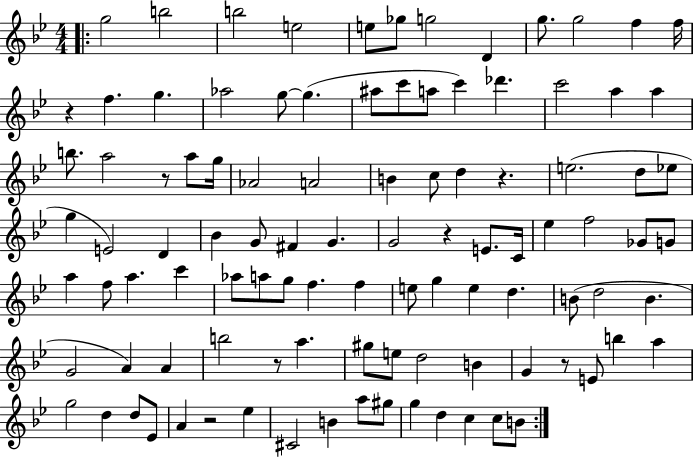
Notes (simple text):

G5/h B5/h B5/h E5/h E5/e Gb5/e G5/h D4/q G5/e. G5/h F5/q F5/s R/q F5/q. G5/q. Ab5/h G5/e G5/q. A#5/e C6/e A5/e C6/q Db6/q. C6/h A5/q A5/q B5/e. A5/h R/e A5/e G5/s Ab4/h A4/h B4/q C5/e D5/q R/q. E5/h. D5/e Eb5/e G5/q E4/h D4/q Bb4/q G4/e F#4/q G4/q. G4/h R/q E4/e. C4/s Eb5/q F5/h Gb4/e G4/e A5/q F5/e A5/q. C6/q Ab5/e A5/e G5/e F5/q. F5/q E5/e G5/q E5/q D5/q. B4/e D5/h B4/q. G4/h A4/q A4/q B5/h R/e A5/q. G#5/e E5/e D5/h B4/q G4/q R/e E4/e B5/q A5/q G5/h D5/q D5/e Eb4/e A4/q R/h Eb5/q C#4/h B4/q A5/e G#5/e G5/q D5/q C5/q C5/e B4/e